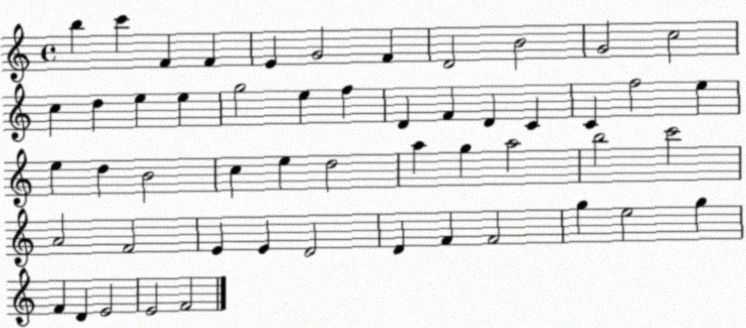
X:1
T:
M:C
L:1/8
K:C
b2 c'2 F2 F2 | E2 G4 F2 | D4 B4 | G4 c4 |
c2 d2 e2 e2 | g4 e2 f2 | D2 F2 D2 C2 | C2 f4 e2 |
e2 d2 B4 | c2 e2 d4 | a2 g2 a4 | b4 c'4 |
A4 F4 | E2 E2 D4 | D2 F2 F4 | g2 e4 g2 |
F2 D2 E4 | E4 F4 |]